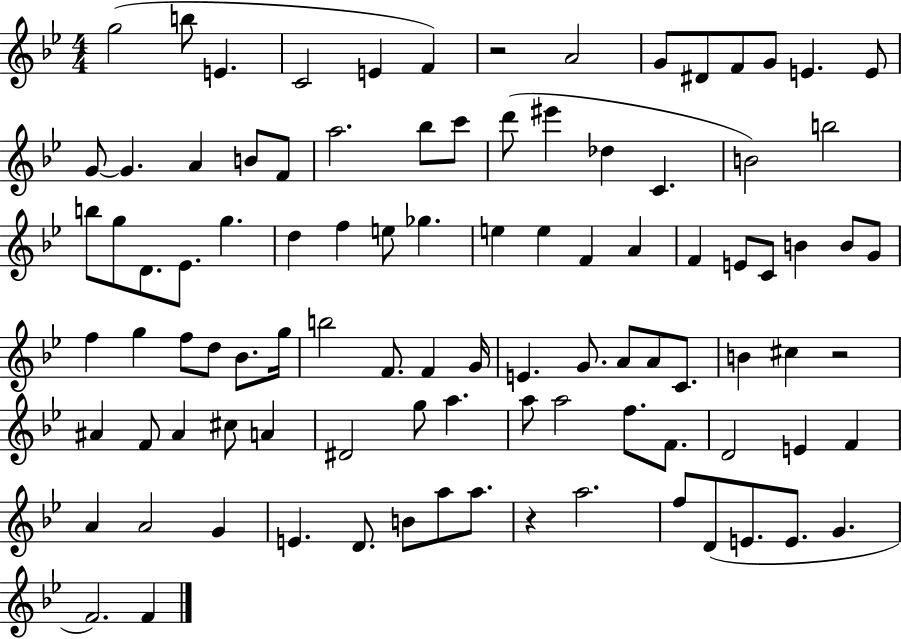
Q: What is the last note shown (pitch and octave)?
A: F4